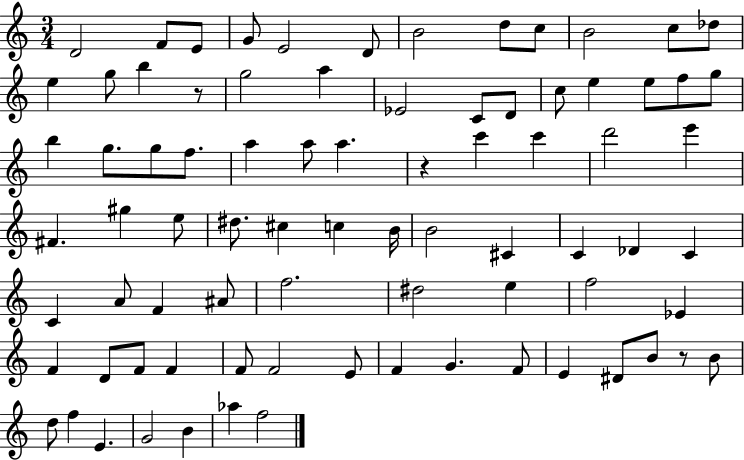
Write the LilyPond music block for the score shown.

{
  \clef treble
  \numericTimeSignature
  \time 3/4
  \key c \major
  d'2 f'8 e'8 | g'8 e'2 d'8 | b'2 d''8 c''8 | b'2 c''8 des''8 | \break e''4 g''8 b''4 r8 | g''2 a''4 | ees'2 c'8 d'8 | c''8 e''4 e''8 f''8 g''8 | \break b''4 g''8. g''8 f''8. | a''4 a''8 a''4. | r4 c'''4 c'''4 | d'''2 e'''4 | \break fis'4. gis''4 e''8 | dis''8. cis''4 c''4 b'16 | b'2 cis'4 | c'4 des'4 c'4 | \break c'4 a'8 f'4 ais'8 | f''2. | dis''2 e''4 | f''2 ees'4 | \break f'4 d'8 f'8 f'4 | f'8 f'2 e'8 | f'4 g'4. f'8 | e'4 dis'8 b'8 r8 b'8 | \break d''8 f''4 e'4. | g'2 b'4 | aes''4 f''2 | \bar "|."
}